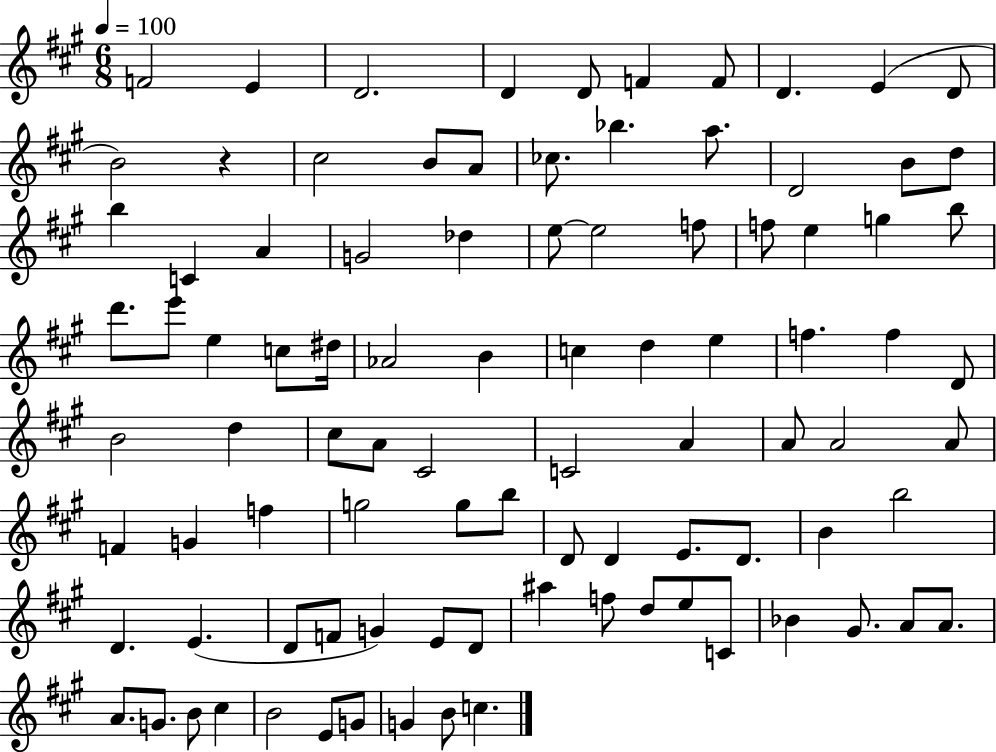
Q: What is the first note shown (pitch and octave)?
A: F4